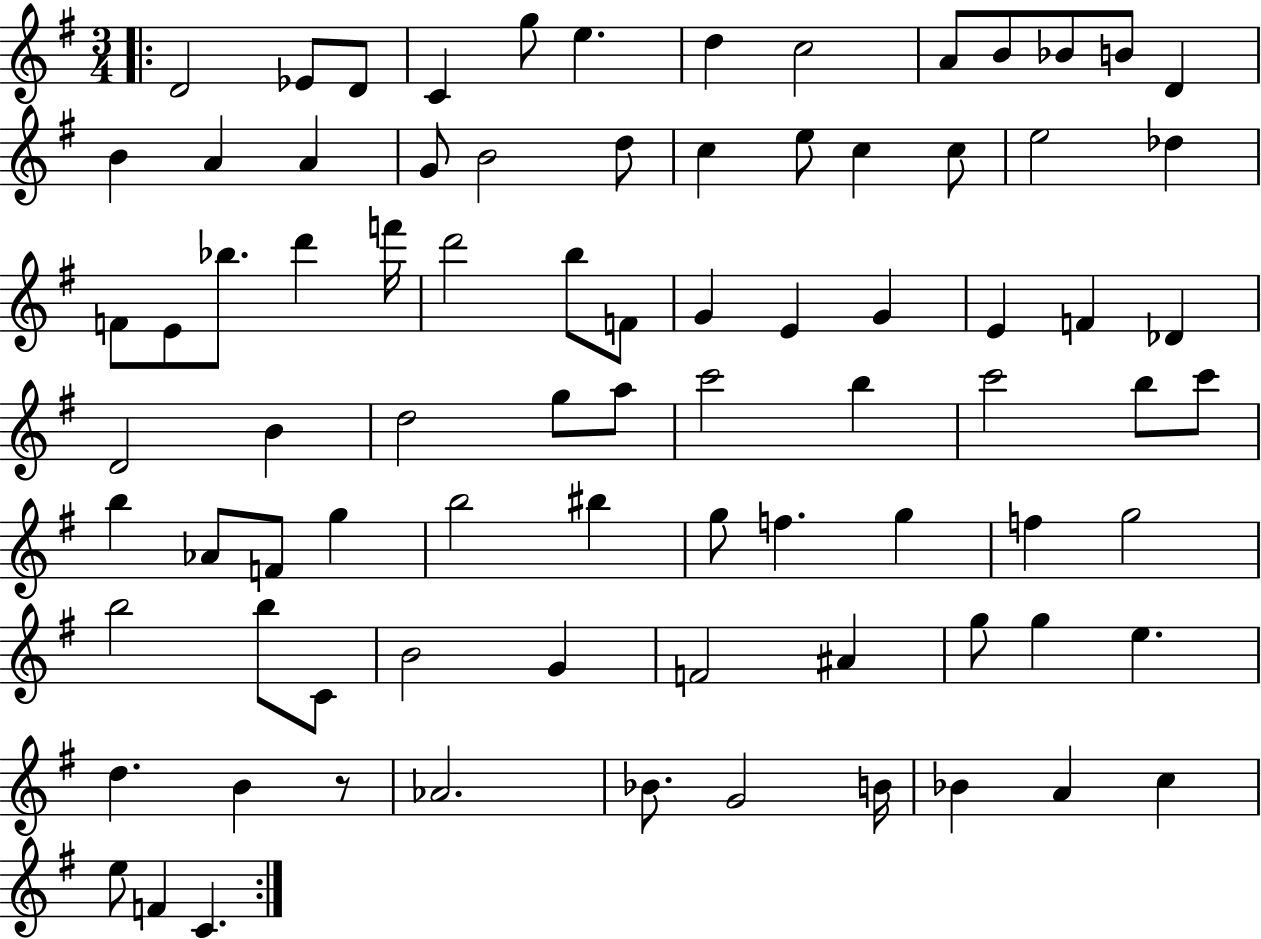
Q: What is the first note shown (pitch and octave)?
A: D4